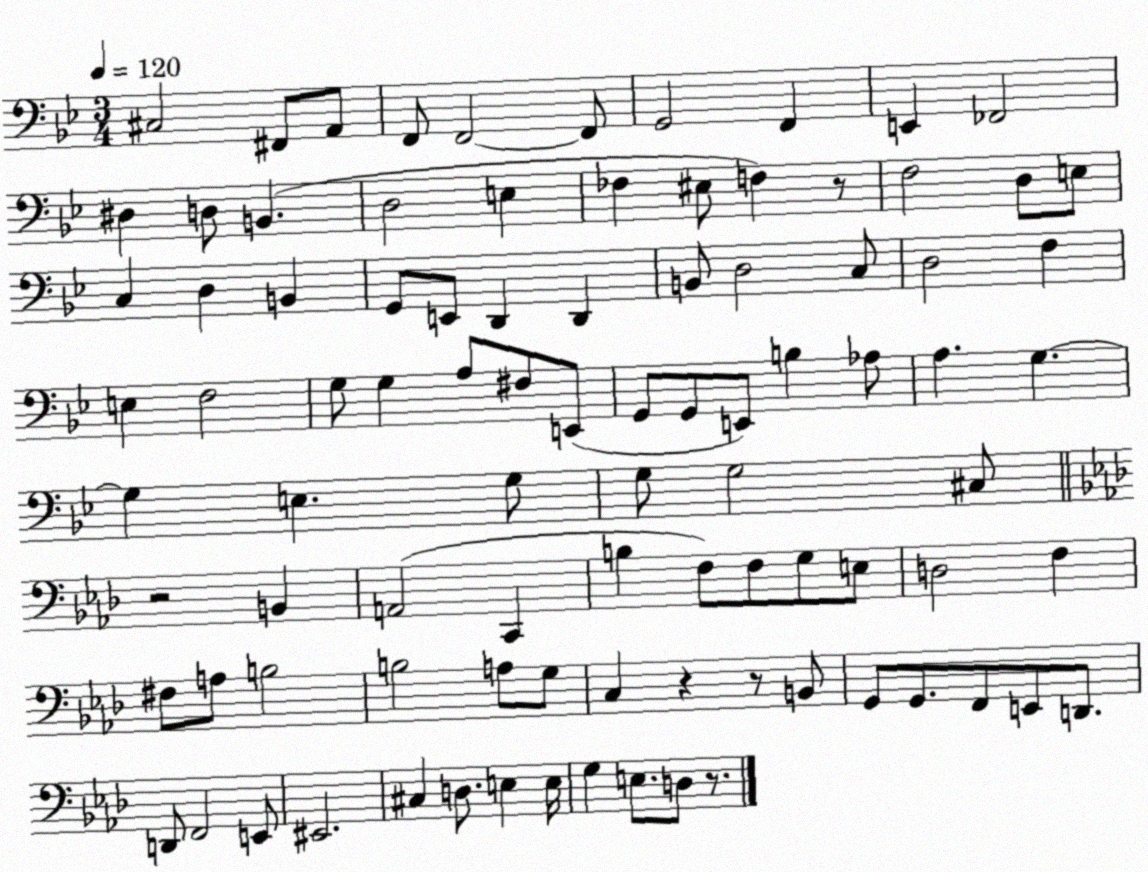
X:1
T:
M:3/4
L:1/8
Q:1/4=120
K:Bb clef=bass
^C,4 ^F,, A,, | F,, F,,4- F,, | G,,4 F,,2 | =E,,2 _F,,4 |
^D,2 =D, (=B,,3 | D,4 =E,2 | _F,2 ^E, =F,2) z | F,4 D, =E, |
C,2 D,2 =B,,2 | G,, =E,, D,,2 D,,2 | =B,, D,4 C, | D,4 F,2 |
=E,2 F,4 | G, G,2 A, ^F, (=E,, | G,, G,, =E,,) =B,2 _A, | A,3 G,3- |
G,2 =E,3 G, | G, G,4 ^C, ||
K:Ab clef=bass
z4 =B,,2 | (=A,,4 C,,2 | =B,2 F,) F, G, =E, | =D,4 F,2 |
^F, =A, =B,4 | =B,4 =A, G, | C,2 z2 z =B,, | G,, G,,3/2 F,, =E,, =D,,3/2 |
=D,, F,,4 =E,, | ^E,,6 | ^C,2 =D,3/2 =E,2 =E,/2 | G,2 =E,3/2 =D, z3/2 |]